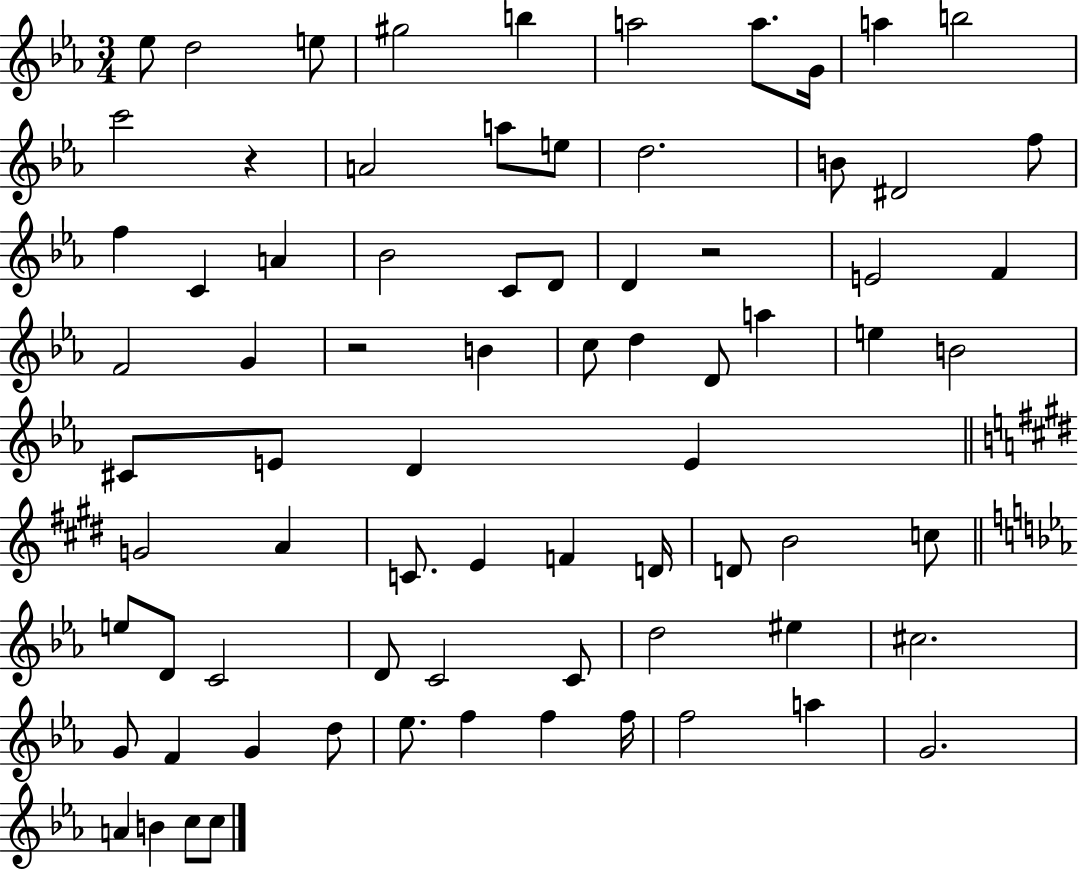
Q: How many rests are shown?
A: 3